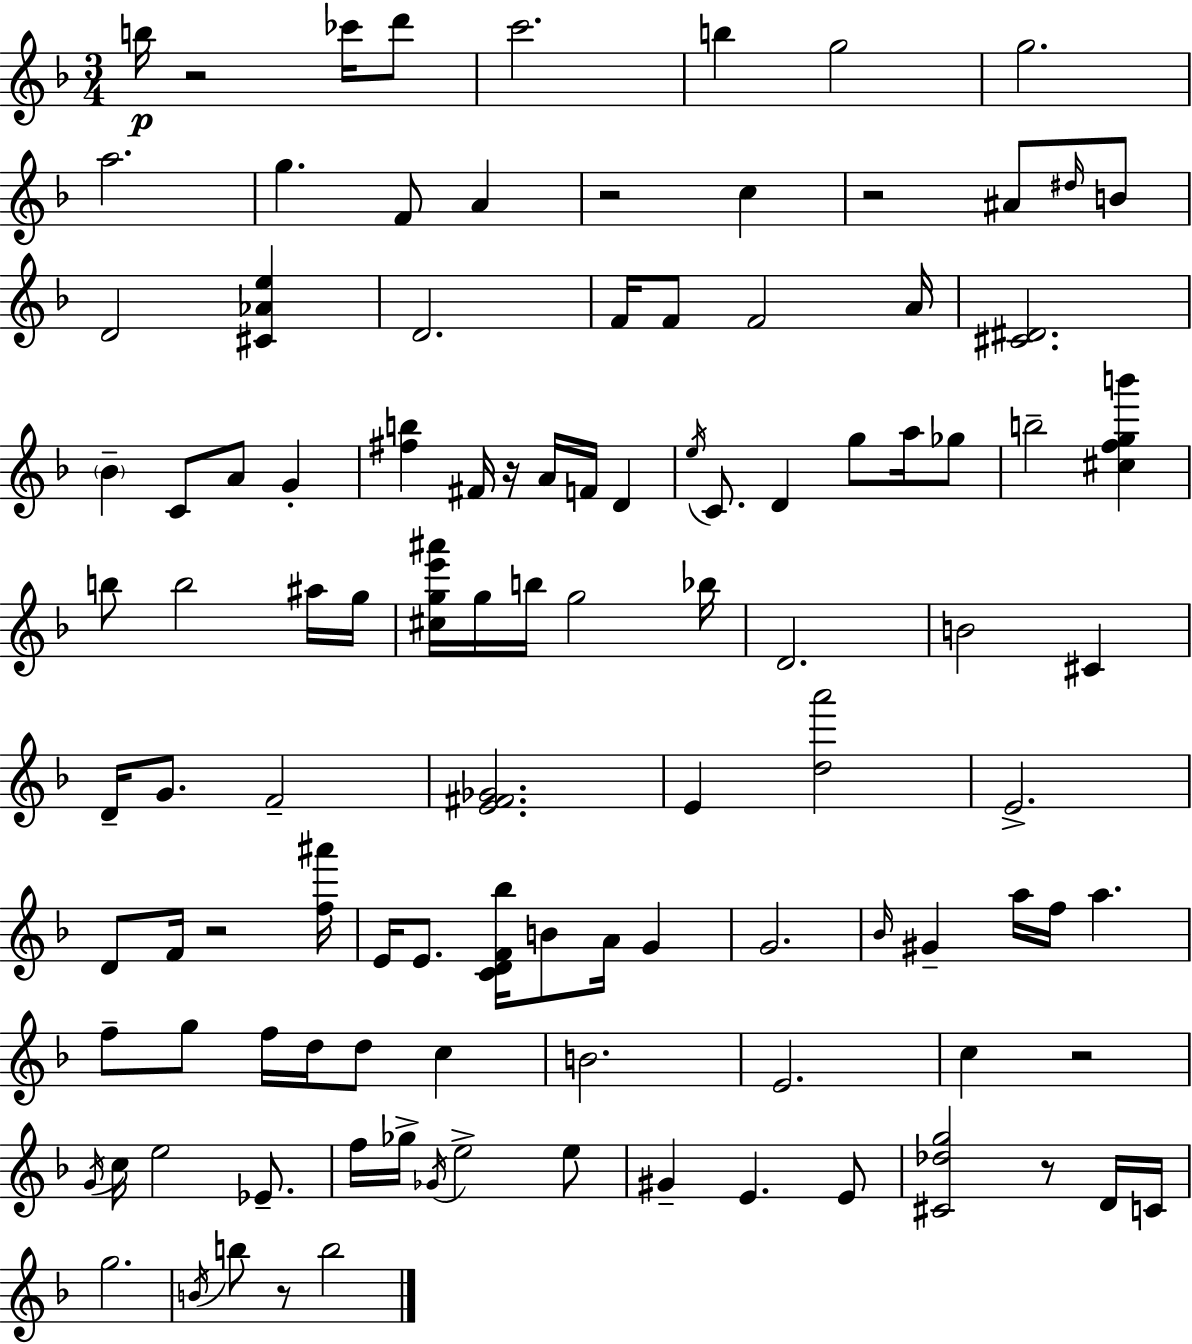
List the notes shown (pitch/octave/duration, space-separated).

B5/s R/h Cb6/s D6/e C6/h. B5/q G5/h G5/h. A5/h. G5/q. F4/e A4/q R/h C5/q R/h A#4/e {D#5/s} B4/e D4/h [C#4,Ab4,E5]/q D4/h. F4/s F4/e F4/h A4/s [C#4,D#4]/h. Bb4/q C4/e A4/e G4/q [F#5,B5]/q F#4/s R/s A4/s F4/s D4/q {E5/s} C4/e. D4/q G5/e A5/s Gb5/e B5/h [C#5,F5,G5,B6]/q B5/e B5/h A#5/s G5/s [C#5,G5,E6,A#6]/s G5/s B5/s G5/h Bb5/s D4/h. B4/h C#4/q D4/s G4/e. F4/h [E4,F#4,Gb4]/h. E4/q [D5,A6]/h E4/h. D4/e F4/s R/h [F5,A#6]/s E4/s E4/e. [C4,D4,F4,Bb5]/s B4/e A4/s G4/q G4/h. {Bb4/s} G#4/q A5/s F5/s A5/q. F5/e G5/e F5/s D5/s D5/e C5/q B4/h. E4/h. C5/q R/h {G4/s} C5/s E5/h Eb4/e. F5/s Gb5/s {Gb4/s} E5/h E5/e G#4/q E4/q. E4/e [C#4,Db5,G5]/h R/e D4/s C4/s G5/h. {B4/s} B5/e R/e B5/h